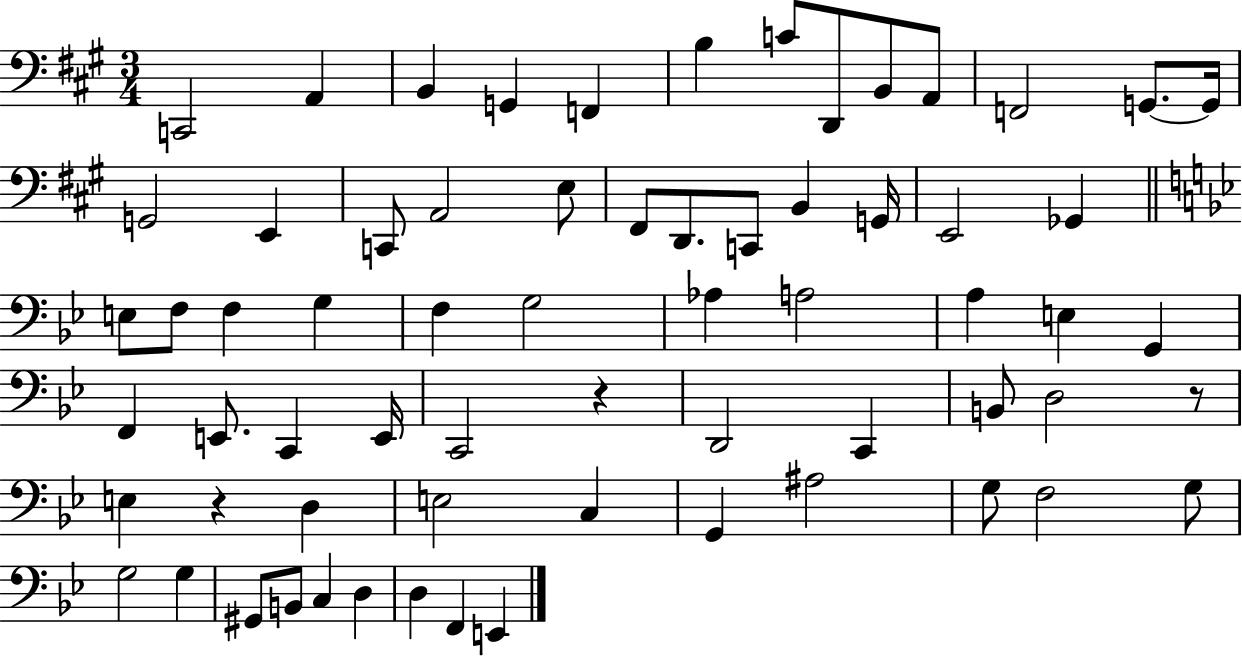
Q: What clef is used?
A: bass